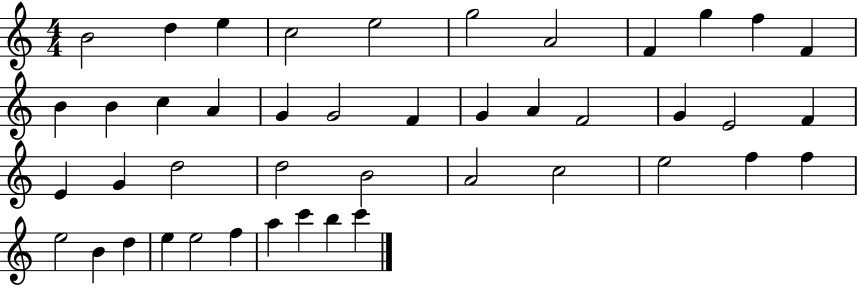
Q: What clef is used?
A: treble